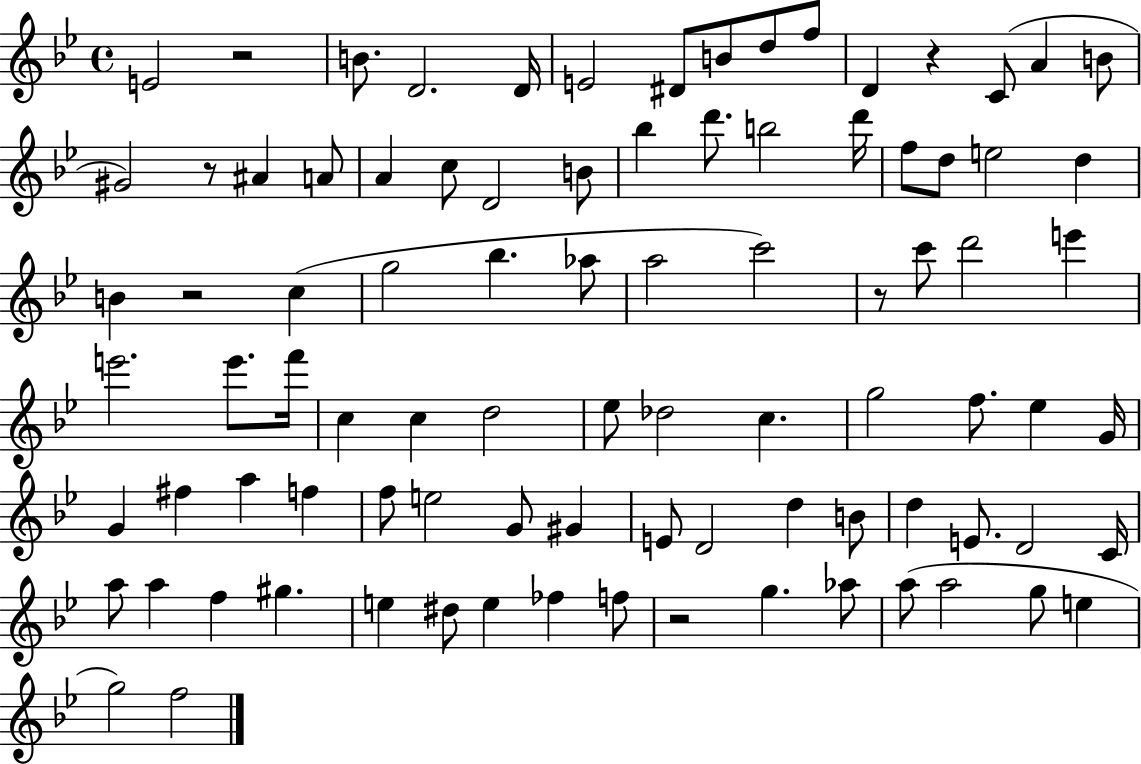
{
  \clef treble
  \time 4/4
  \defaultTimeSignature
  \key bes \major
  e'2 r2 | b'8. d'2. d'16 | e'2 dis'8 b'8 d''8 f''8 | d'4 r4 c'8( a'4 b'8 | \break gis'2) r8 ais'4 a'8 | a'4 c''8 d'2 b'8 | bes''4 d'''8. b''2 d'''16 | f''8 d''8 e''2 d''4 | \break b'4 r2 c''4( | g''2 bes''4. aes''8 | a''2 c'''2) | r8 c'''8 d'''2 e'''4 | \break e'''2. e'''8. f'''16 | c''4 c''4 d''2 | ees''8 des''2 c''4. | g''2 f''8. ees''4 g'16 | \break g'4 fis''4 a''4 f''4 | f''8 e''2 g'8 gis'4 | e'8 d'2 d''4 b'8 | d''4 e'8. d'2 c'16 | \break a''8 a''4 f''4 gis''4. | e''4 dis''8 e''4 fes''4 f''8 | r2 g''4. aes''8 | a''8( a''2 g''8 e''4 | \break g''2) f''2 | \bar "|."
}